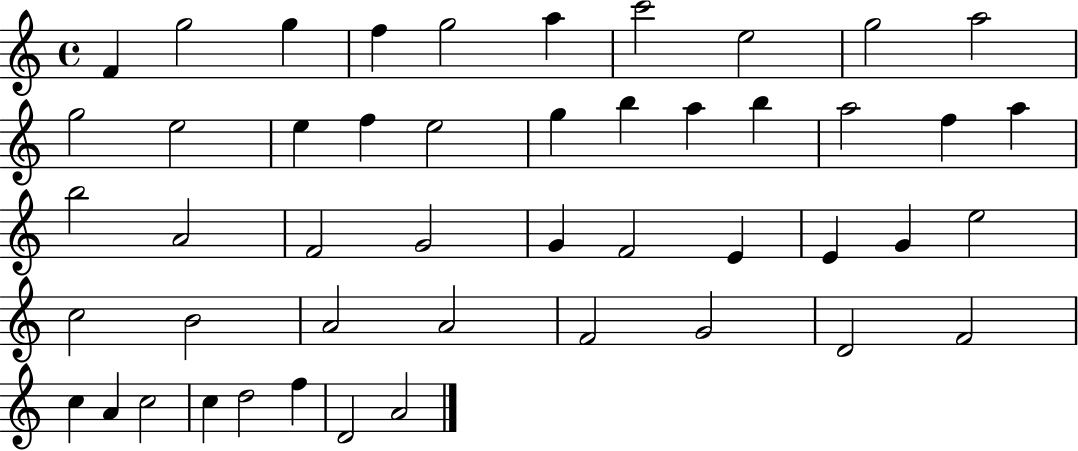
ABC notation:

X:1
T:
M:C
L:1/8
K:C
F2 g4 g2 | f2 g4 a2 | c'4 e4 | g4 a4 |
g4 e4 | e2 f2 e4 | g2 b2 a2 b2 | a4 f2 a2 |
b4 A4 | F4 G4 | G2 F4 E2 | E2 G2 e4 |
c4 B4 | A4 A4 | F4 G4 | D4 F4 |
c2 A2 c4 | c2 d4 f2 | D4 A4 |]